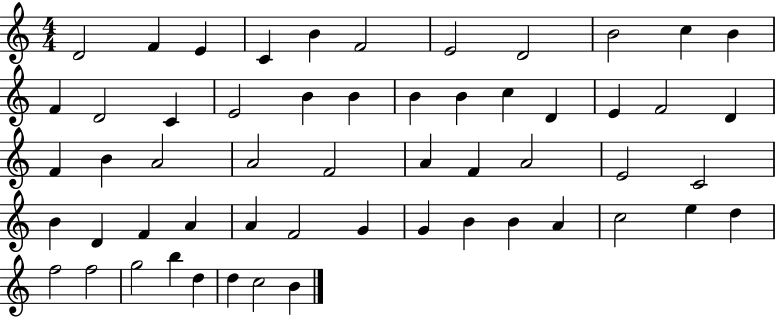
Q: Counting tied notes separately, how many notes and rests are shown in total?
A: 56